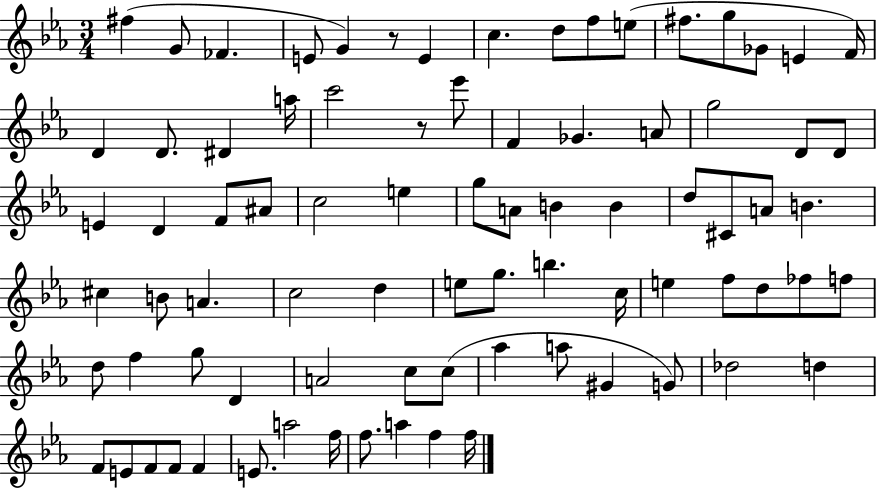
X:1
T:
M:3/4
L:1/8
K:Eb
(^f2 G _F3 | =E G2) z =E2 | c3 d f (=e | ^f3/2 g _G =E2 =F/2) |
D2 D3/2 ^D2 =a/2 | c'4 z e' | F2 _G3 =A | g4 D D |
=E2 D2 F ^A | c4 =e2 | g =A =B2 =B2 | d ^C =A =B3 |
^c2 =B =A3 | c4 d2 | =e g3/2 =b3 c/2 | =e2 f d _f =f |
d f2 g D2 | =A4 c (c | a2 =a ^G2 =G) | _d4 =d2 |
F =E F F F2 | =E3/2 =a4 f/2 | f3/2 =a2 f2 f/2 |]